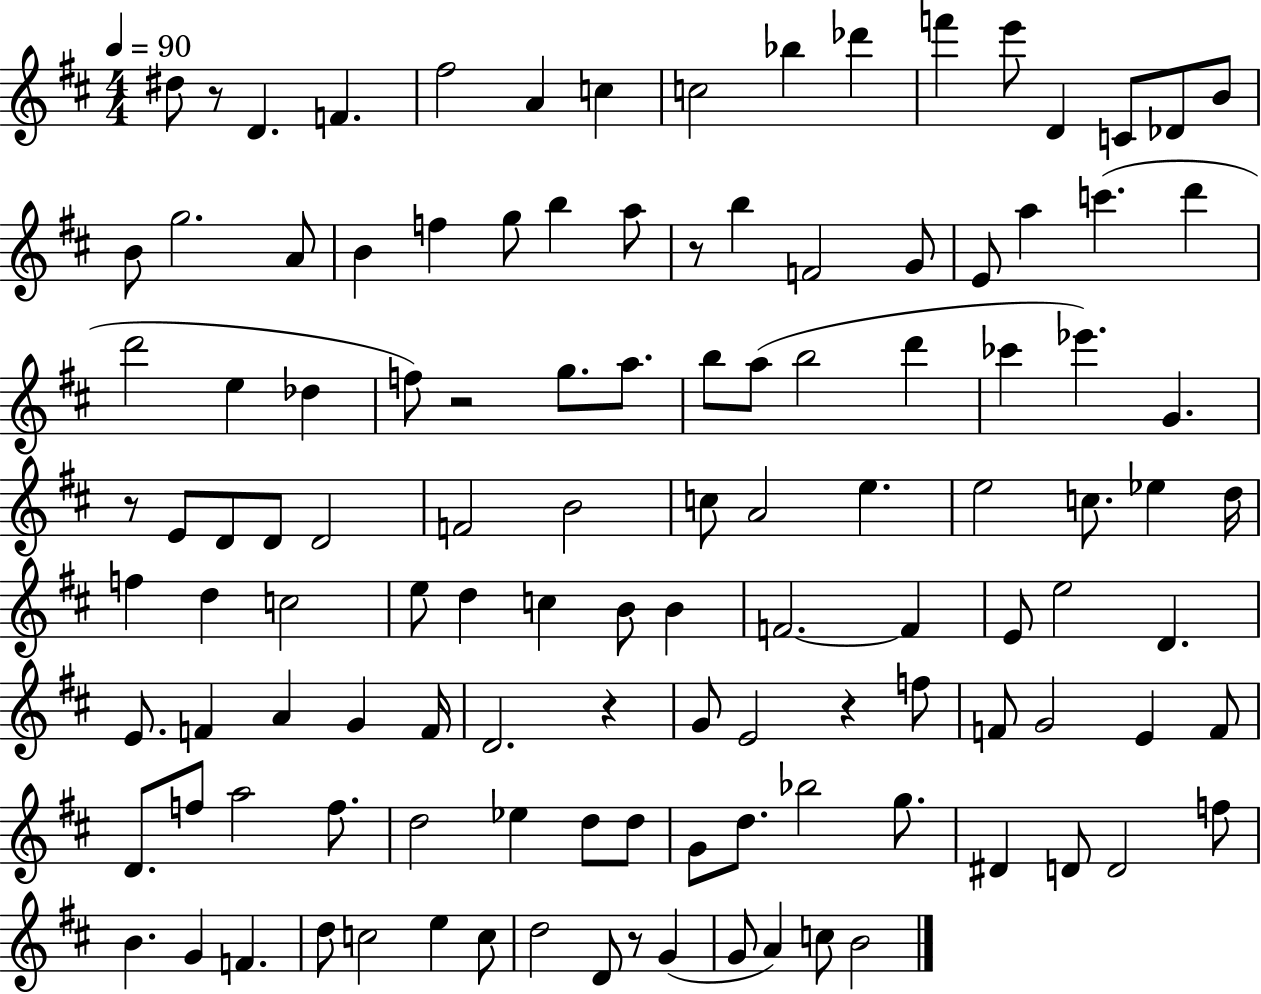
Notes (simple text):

D#5/e R/e D4/q. F4/q. F#5/h A4/q C5/q C5/h Bb5/q Db6/q F6/q E6/e D4/q C4/e Db4/e B4/e B4/e G5/h. A4/e B4/q F5/q G5/e B5/q A5/e R/e B5/q F4/h G4/e E4/e A5/q C6/q. D6/q D6/h E5/q Db5/q F5/e R/h G5/e. A5/e. B5/e A5/e B5/h D6/q Cb6/q Eb6/q. G4/q. R/e E4/e D4/e D4/e D4/h F4/h B4/h C5/e A4/h E5/q. E5/h C5/e. Eb5/q D5/s F5/q D5/q C5/h E5/e D5/q C5/q B4/e B4/q F4/h. F4/q E4/e E5/h D4/q. E4/e. F4/q A4/q G4/q F4/s D4/h. R/q G4/e E4/h R/q F5/e F4/e G4/h E4/q F4/e D4/e. F5/e A5/h F5/e. D5/h Eb5/q D5/e D5/e G4/e D5/e. Bb5/h G5/e. D#4/q D4/e D4/h F5/e B4/q. G4/q F4/q. D5/e C5/h E5/q C5/e D5/h D4/e R/e G4/q G4/e A4/q C5/e B4/h